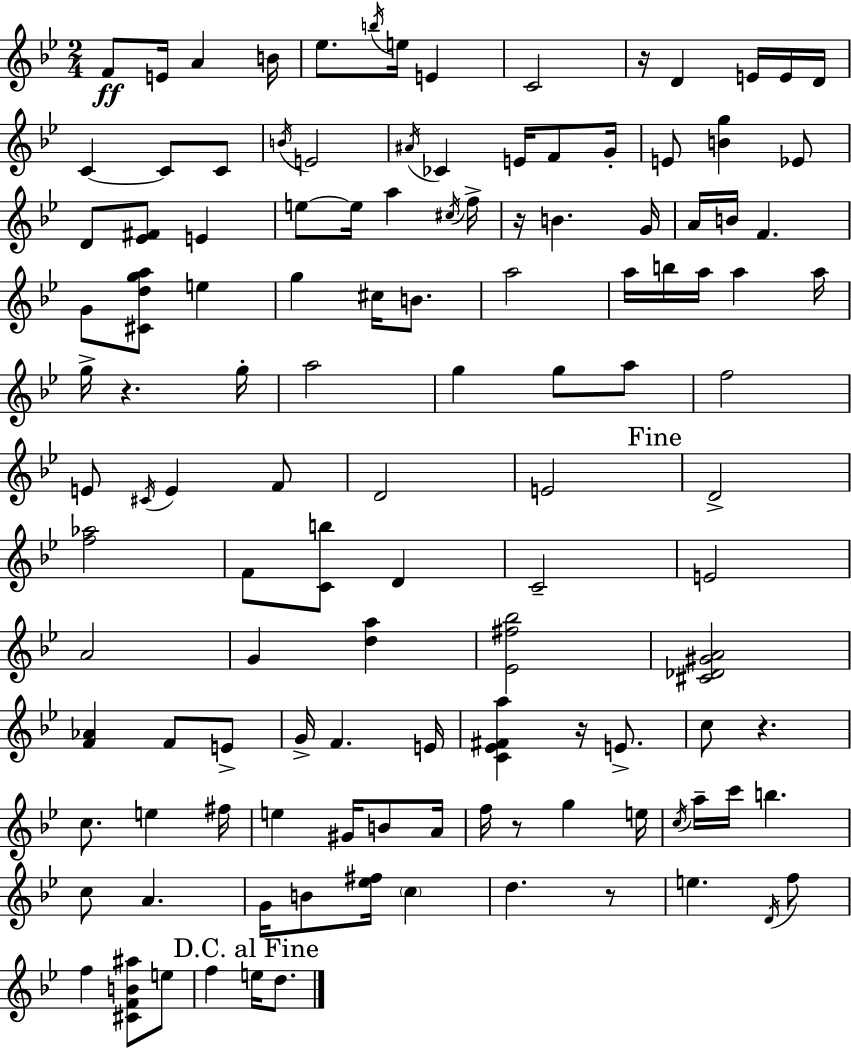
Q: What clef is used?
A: treble